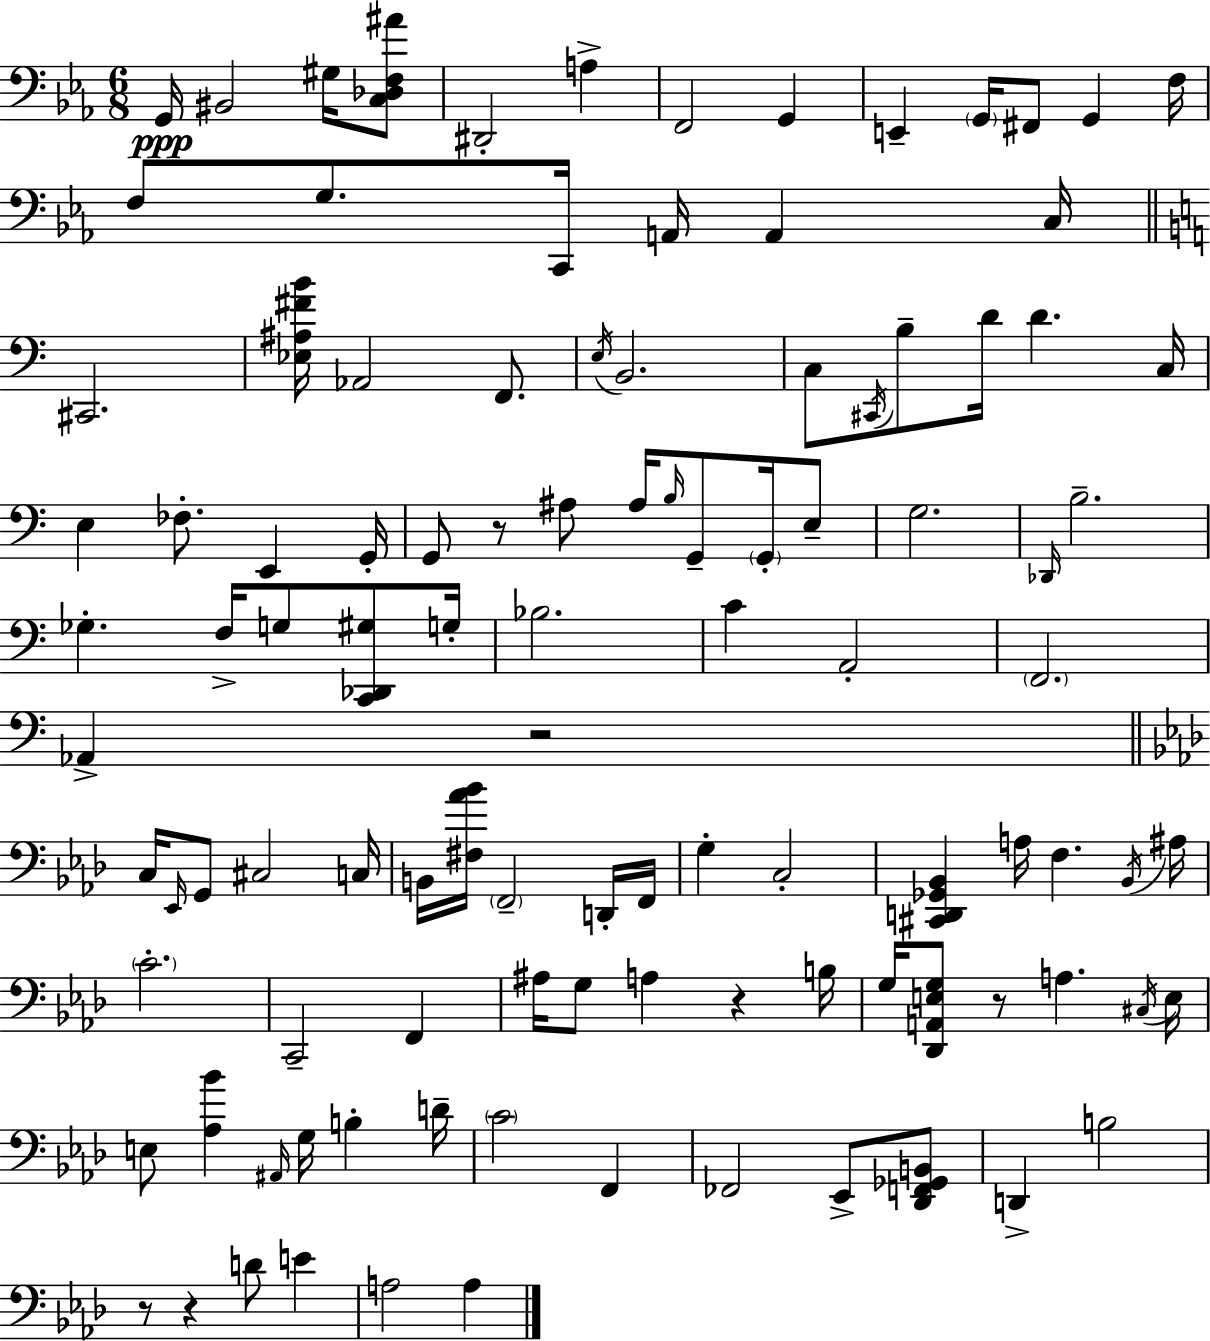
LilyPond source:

{
  \clef bass
  \numericTimeSignature
  \time 6/8
  \key c \minor
  g,16\ppp bis,2 gis16 <c des f ais'>8 | dis,2-. a4-> | f,2 g,4 | e,4-- \parenthesize g,16 fis,8 g,4 f16 | \break f8 g8. c,16 a,16 a,4 c16 | \bar "||" \break \key a \minor cis,2. | <ees ais fis' b'>16 aes,2 f,8. | \acciaccatura { e16 } b,2. | c8 \acciaccatura { cis,16 } b8-- d'16 d'4. c16 | \break e4 fes8.-. e,4 g,16-. | g,8 r8 ais8 ais16 \grace { b16 } g,8-- \parenthesize g,16-. e8-- | g2. | \grace { des,16 } b2.-- | \break ges4.-. f16-> g8 <c, des, gis>8 g16-. | bes2. | c'4 a,2-. | \parenthesize f,2. | \break aes,4-> r2 | \bar "||" \break \key aes \major c16 \grace { ees,16 } g,8 cis2 c16 | b,16 <fis aes' bes'>16 \parenthesize f,2-- d,16-. f,16 | g4-. c2-. | <cis, d, ges, bes,>4 a16 f4. \acciaccatura { bes,16 } ais16 | \break \parenthesize c'2.-. | c,2-- f,4 | ais16 g8 a4 r4 b16 | g16 <des, a, e g>8 r8 a4. \acciaccatura { cis16 } e16 | \break e8 <aes bes'>4 \grace { ais,16 } g16 b4-. d'16-- | \parenthesize c'2 f,4 | fes,2 ees,8-> <des, f, ges, b,>8 | d,4-> b2 | \break r8 r4 d'8 e'4 | a2 a4 | \bar "|."
}